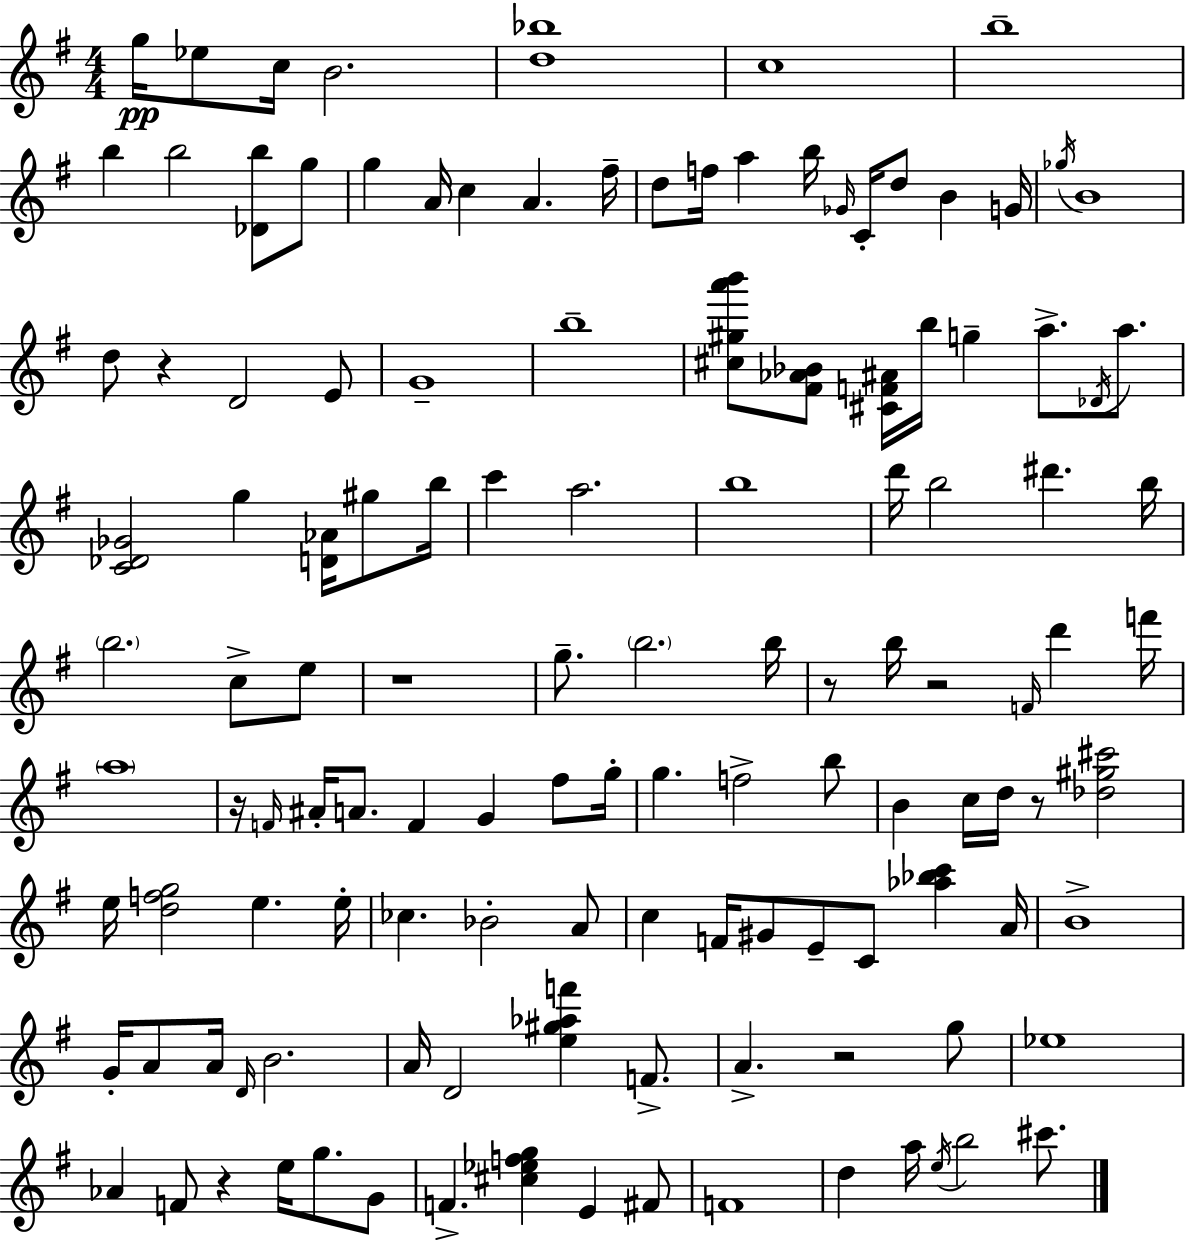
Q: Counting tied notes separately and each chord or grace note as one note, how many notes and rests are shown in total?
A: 127